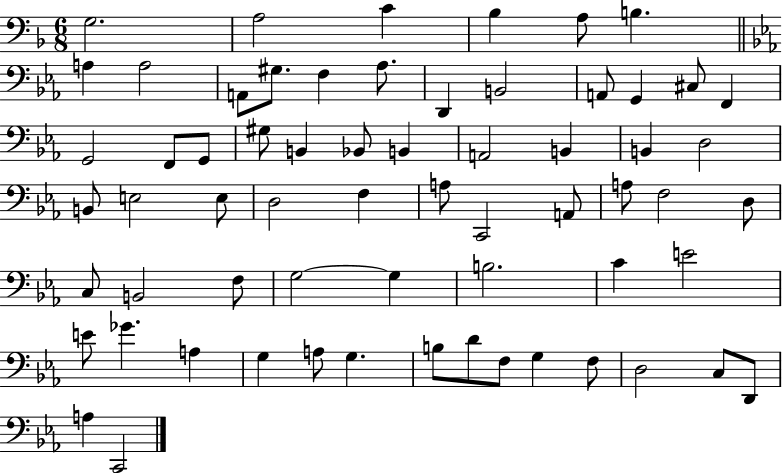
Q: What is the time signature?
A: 6/8